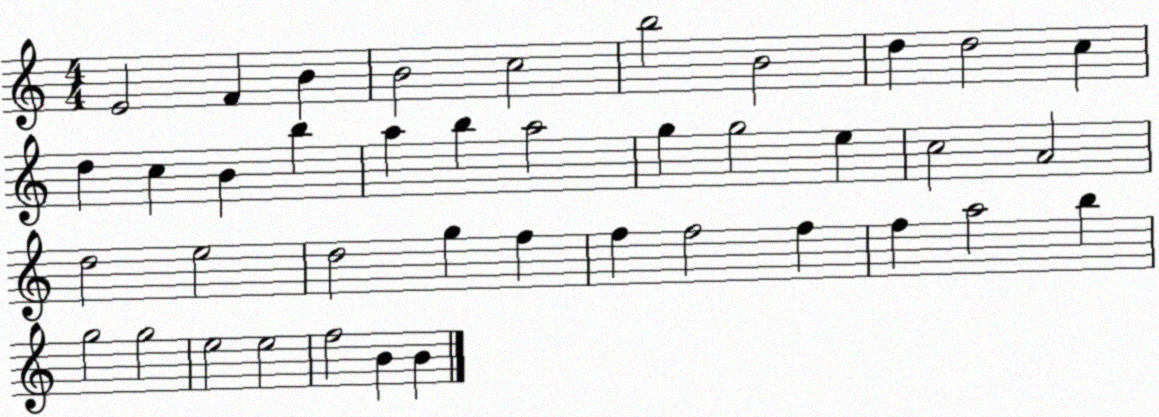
X:1
T:
M:4/4
L:1/8
K:C
E4 F2 B2 | B4 c4 | b4 B4 | d2 d4 c2 |
d2 c2 B2 b2 | a2 b2 a4 | g2 g4 e2 | c4 A4 |
d4 e4 | d4 g2 f2 | f2 f4 f2 | f2 a4 b2 |
g4 g4 | e4 e4 | f4 B2 B2 |]